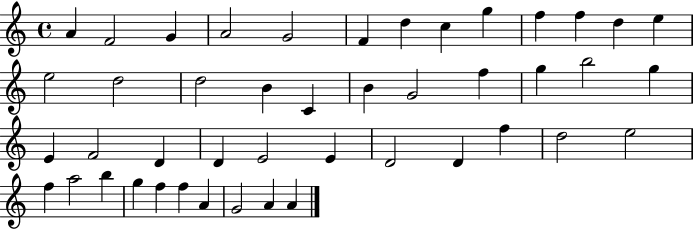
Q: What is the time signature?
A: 4/4